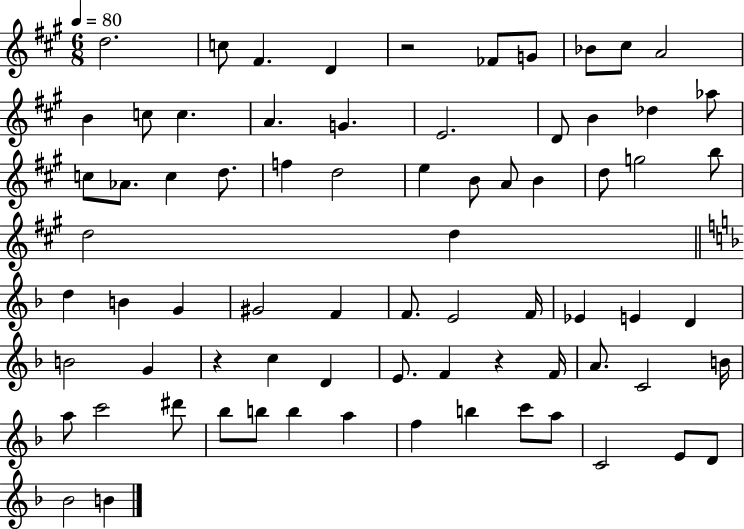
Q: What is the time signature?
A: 6/8